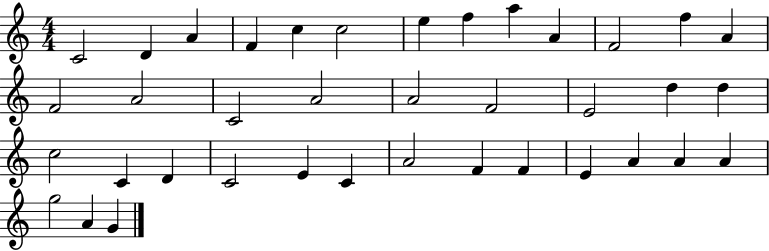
X:1
T:
M:4/4
L:1/8
K:C
C4 D2 A2 | F2 c2 c4 | e2 f2 a2 A2 | F4 f2 A2 |
F4 A4 | C4 A4 | A4 F4 | E4 d2 d2 |
c4 C2 D2 | C4 E2 C2 | A4 F2 F2 | E2 A2 A2 A2 |
g4 A2 G2 |]